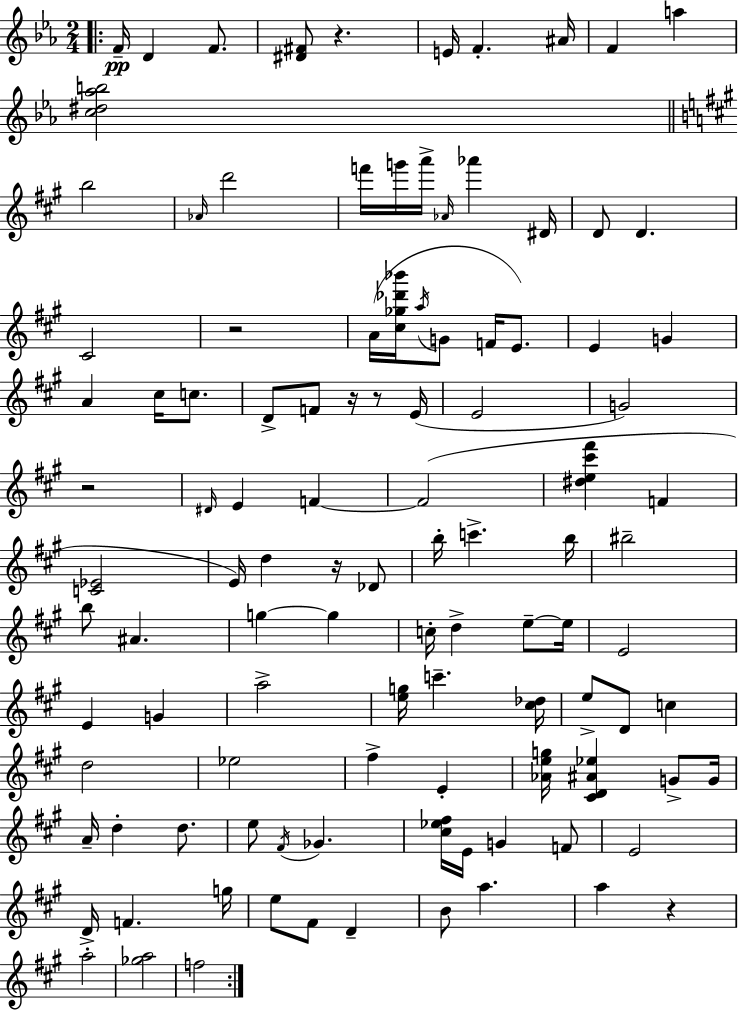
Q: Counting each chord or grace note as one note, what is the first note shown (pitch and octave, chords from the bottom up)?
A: F4